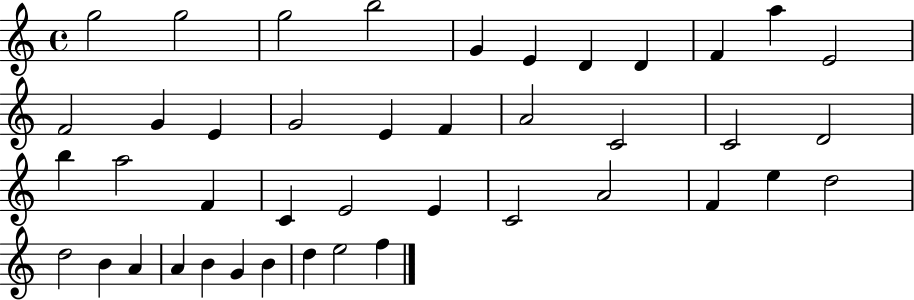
{
  \clef treble
  \time 4/4
  \defaultTimeSignature
  \key c \major
  g''2 g''2 | g''2 b''2 | g'4 e'4 d'4 d'4 | f'4 a''4 e'2 | \break f'2 g'4 e'4 | g'2 e'4 f'4 | a'2 c'2 | c'2 d'2 | \break b''4 a''2 f'4 | c'4 e'2 e'4 | c'2 a'2 | f'4 e''4 d''2 | \break d''2 b'4 a'4 | a'4 b'4 g'4 b'4 | d''4 e''2 f''4 | \bar "|."
}